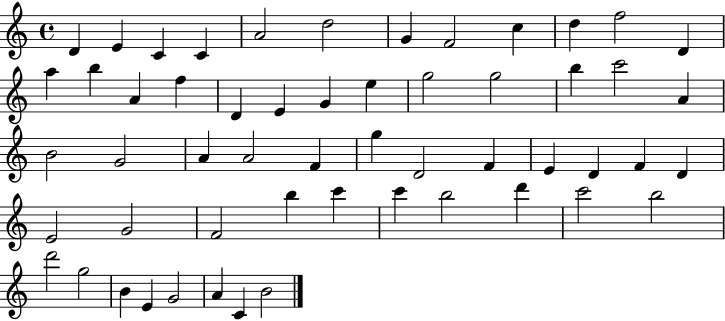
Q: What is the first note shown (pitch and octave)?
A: D4